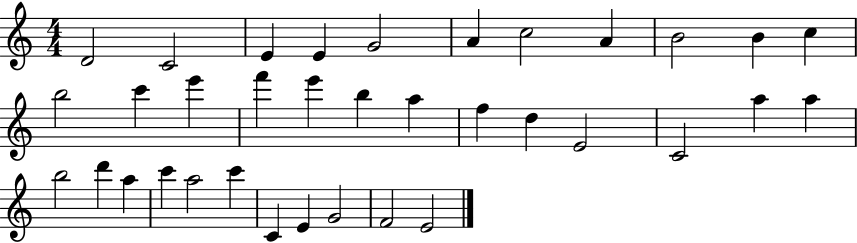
X:1
T:
M:4/4
L:1/8
K:C
D4 C4 | E2 E2 G4 | A2 c4 A2 | B4 B2 c2 |
b4 c'2 e'2 | f'2 e'2 b2 a2 | f2 d2 E4 | C4 a2 a2 |
b4 d'2 a2 | c'2 a4 c'2 | C2 E2 G4 | F4 E4 |]